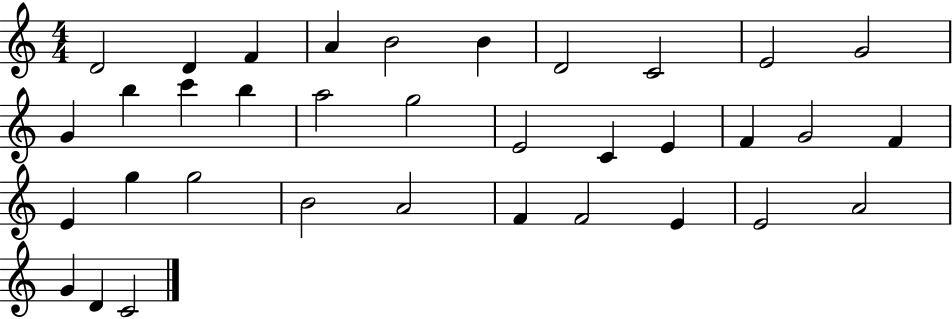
{
  \clef treble
  \numericTimeSignature
  \time 4/4
  \key c \major
  d'2 d'4 f'4 | a'4 b'2 b'4 | d'2 c'2 | e'2 g'2 | \break g'4 b''4 c'''4 b''4 | a''2 g''2 | e'2 c'4 e'4 | f'4 g'2 f'4 | \break e'4 g''4 g''2 | b'2 a'2 | f'4 f'2 e'4 | e'2 a'2 | \break g'4 d'4 c'2 | \bar "|."
}